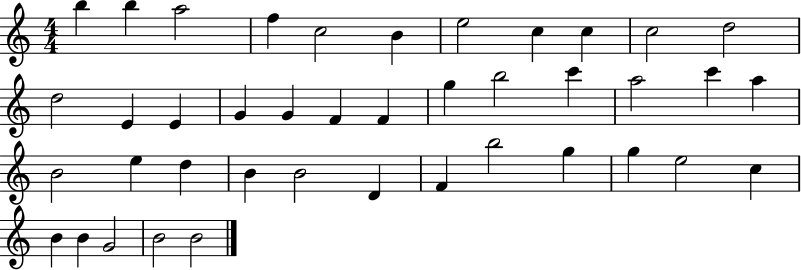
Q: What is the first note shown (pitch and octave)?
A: B5